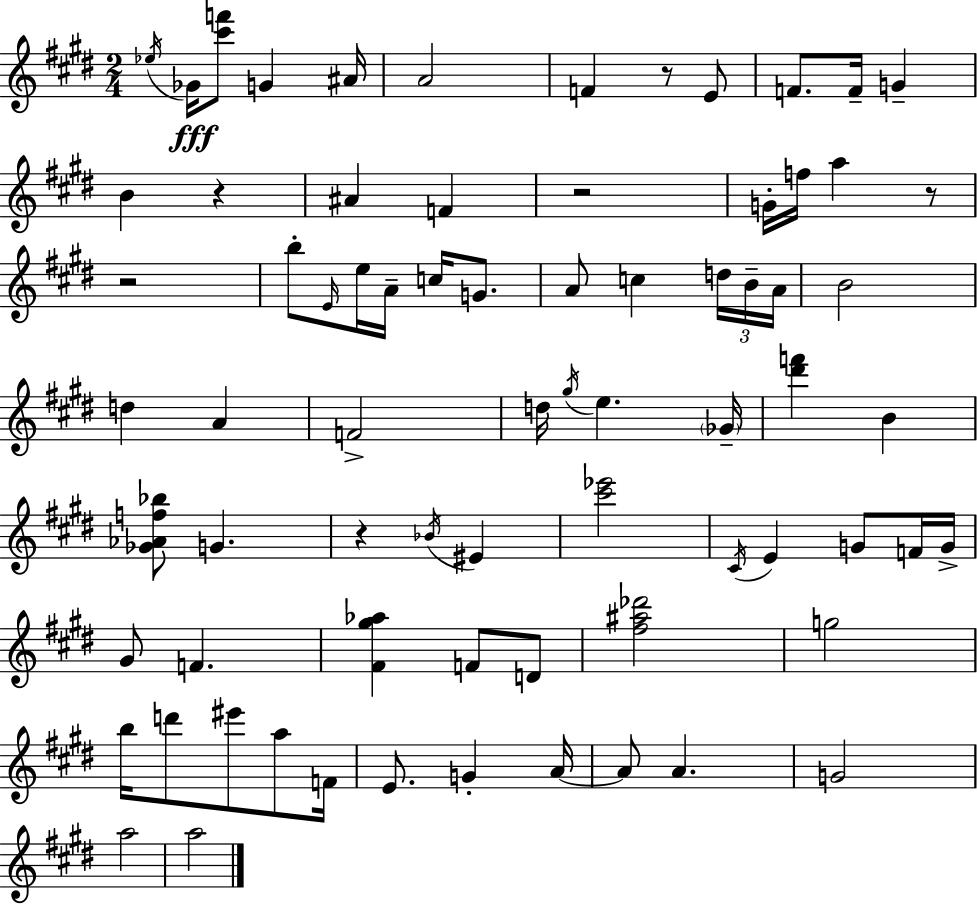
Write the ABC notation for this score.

X:1
T:
M:2/4
L:1/8
K:E
{/_e/2} !fff!_G/2 [c'=f'] =G2 ^A/2 | A4 | =F2 z E | =F3/2 !tenuto!=F/2 !tenuto!=G2 |
B2 z2 | ^A2 =F2 | z4 | .=G/2 =f/2 a2 z |
z4 | .b {E/2} e/2 !tenuto!A/2 =c/2 =G3/2 | A =c2 (3=d/2 !tenuto!B/2 A/2 | B4 |
=d2 A2 | !accent!=F4 | =d/2 {/g/2} e3 !tenuto!_G/2 | [d'=f']2 B2 |
[_G_A=f_b] =G3 | z2 {/_B/2} ^E2 | [c'_e']4 | {/C/2} E2 =G =F/2 !accent!=G/2 |
G =F3 | [Fg_a]2 =F =D | [f^a_d']4 | =g4 |
b/2 =d' ^e' a =F/2 | E3/2 .=G2 A/2- | A A3 | =G4 |
a4 | a4 |]